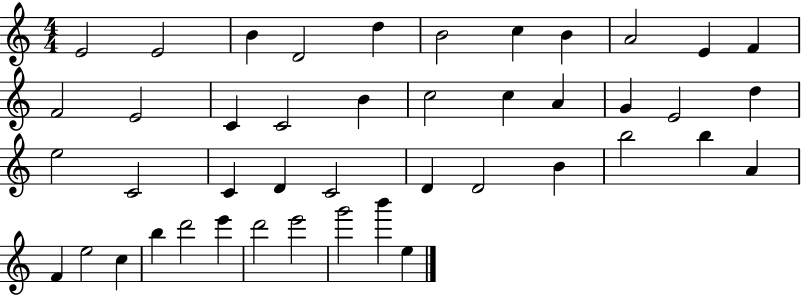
E4/h E4/h B4/q D4/h D5/q B4/h C5/q B4/q A4/h E4/q F4/q F4/h E4/h C4/q C4/h B4/q C5/h C5/q A4/q G4/q E4/h D5/q E5/h C4/h C4/q D4/q C4/h D4/q D4/h B4/q B5/h B5/q A4/q F4/q E5/h C5/q B5/q D6/h E6/q D6/h E6/h G6/h B6/q E5/q